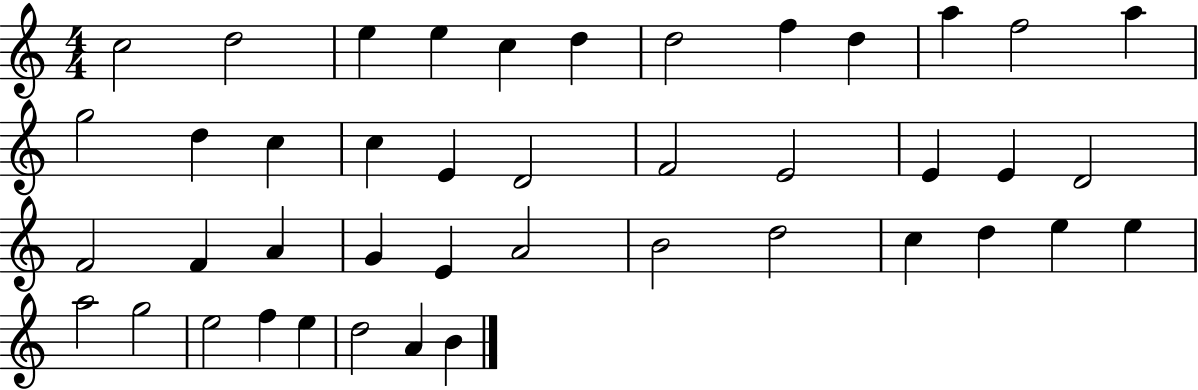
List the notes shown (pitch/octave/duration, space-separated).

C5/h D5/h E5/q E5/q C5/q D5/q D5/h F5/q D5/q A5/q F5/h A5/q G5/h D5/q C5/q C5/q E4/q D4/h F4/h E4/h E4/q E4/q D4/h F4/h F4/q A4/q G4/q E4/q A4/h B4/h D5/h C5/q D5/q E5/q E5/q A5/h G5/h E5/h F5/q E5/q D5/h A4/q B4/q